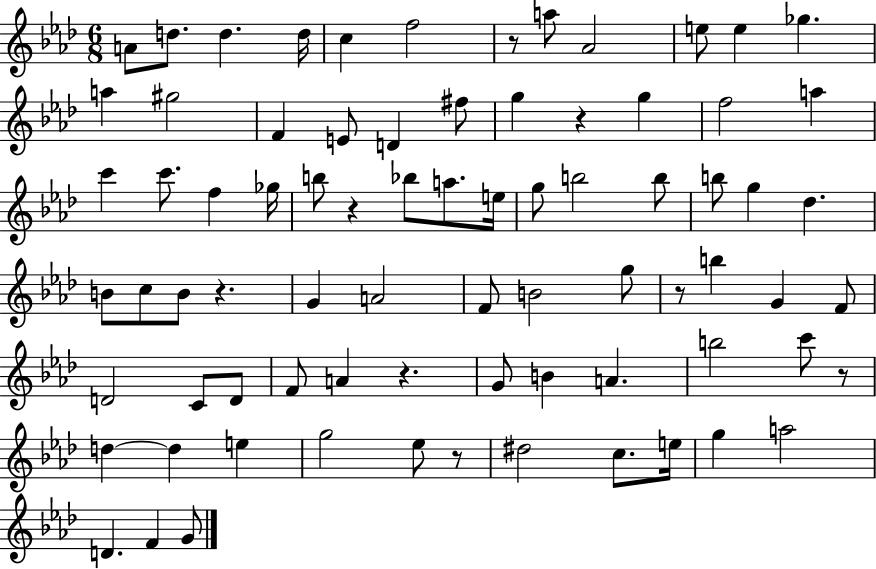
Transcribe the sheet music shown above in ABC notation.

X:1
T:
M:6/8
L:1/8
K:Ab
=A =d3/2 =d3 =d/2 | c2 f4 | z =a _A4 | =e =e2 _g3 |
=a2 ^g4 | F2 =E =D2 ^f | g2 z2 g2 | f4 =a2 |
c'2 c'3/2 f2 _g/2 | =b z2 _b =a3/2 =e/2 | g =b4 =b | =b g2 d3 |
=B c =B z3 | G2 =A4 | F =B4 g | z =b2 G2 F |
=D4 C =D | F =A2 z3 | G =B2 =A3 | =b4 c' z |
=d2- =d2 =e2 | g4 e z | ^d4 c3/2 =e/2 | g2 =a4 |
=D3 F2 G |]